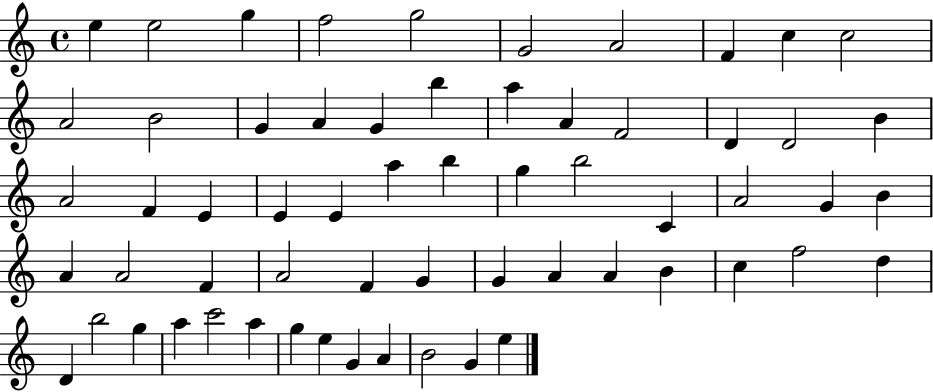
E5/q E5/h G5/q F5/h G5/h G4/h A4/h F4/q C5/q C5/h A4/h B4/h G4/q A4/q G4/q B5/q A5/q A4/q F4/h D4/q D4/h B4/q A4/h F4/q E4/q E4/q E4/q A5/q B5/q G5/q B5/h C4/q A4/h G4/q B4/q A4/q A4/h F4/q A4/h F4/q G4/q G4/q A4/q A4/q B4/q C5/q F5/h D5/q D4/q B5/h G5/q A5/q C6/h A5/q G5/q E5/q G4/q A4/q B4/h G4/q E5/q